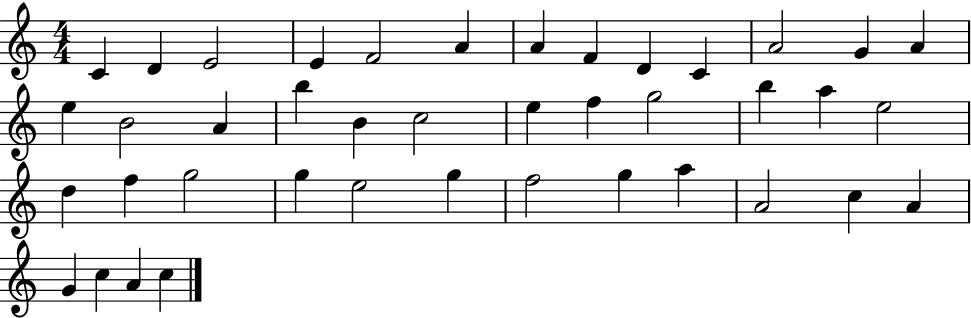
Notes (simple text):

C4/q D4/q E4/h E4/q F4/h A4/q A4/q F4/q D4/q C4/q A4/h G4/q A4/q E5/q B4/h A4/q B5/q B4/q C5/h E5/q F5/q G5/h B5/q A5/q E5/h D5/q F5/q G5/h G5/q E5/h G5/q F5/h G5/q A5/q A4/h C5/q A4/q G4/q C5/q A4/q C5/q